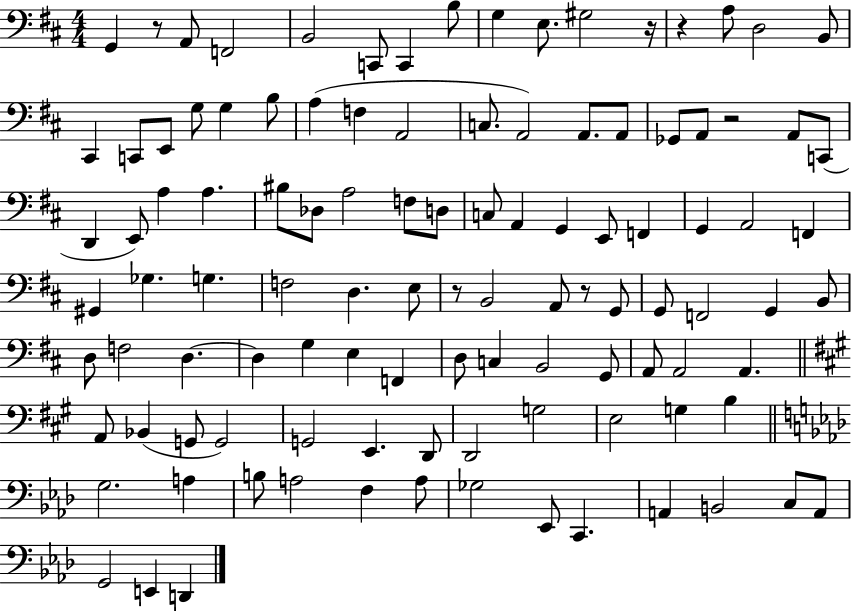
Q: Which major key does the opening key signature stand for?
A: D major